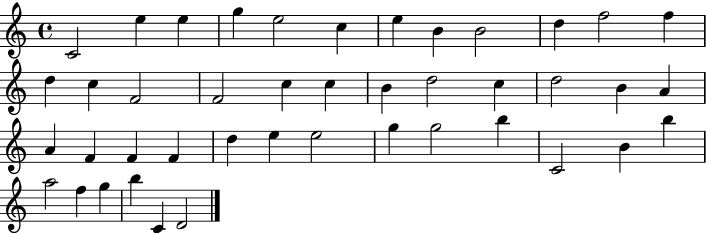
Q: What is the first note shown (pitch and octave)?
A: C4